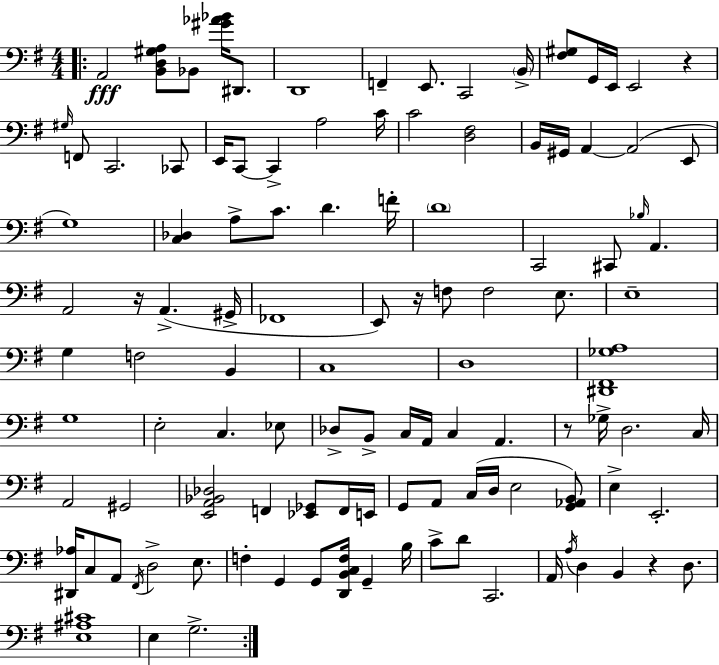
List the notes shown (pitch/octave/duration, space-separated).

A2/h [B2,D3,G#3,A3]/e Bb2/e [G#4,Ab4,Bb4]/s D#2/e. D2/w F2/q E2/e. C2/h B2/s [F#3,G#3]/e G2/s E2/s E2/h R/q {G#3/s} F2/e C2/h. Cb2/e E2/s C2/e C2/q A3/h C4/s C4/h [D3,F#3]/h B2/s G#2/s A2/q A2/h E2/e G3/w [C3,Db3]/q A3/e C4/e. D4/q. F4/s D4/w C2/h C#2/e {Bb3/s} A2/q. A2/h R/s A2/q. G#2/s Fb2/w E2/e R/s F3/e F3/h E3/e. E3/w G3/q F3/h B2/q C3/w D3/w [D#2,F#2,Gb3,A3]/w G3/w E3/h C3/q. Eb3/e Db3/e B2/e C3/s A2/s C3/q A2/q. R/e Gb3/s D3/h. C3/s A2/h G#2/h [E2,A2,Bb2,Db3]/h F2/q [Eb2,Gb2]/e F2/s E2/s G2/e A2/e C3/s D3/s E3/h [G2,Ab2,B2]/e E3/q E2/h. [D#2,Ab3]/s C3/e A2/e {F#2/s} D3/h E3/e. F3/q G2/q G2/e [D2,B2,C3,F3]/s G2/q B3/s C4/e D4/e C2/h. A2/s {A3/s} D3/q B2/q R/q D3/e. [E3,A#3,C#4]/w E3/q G3/h.